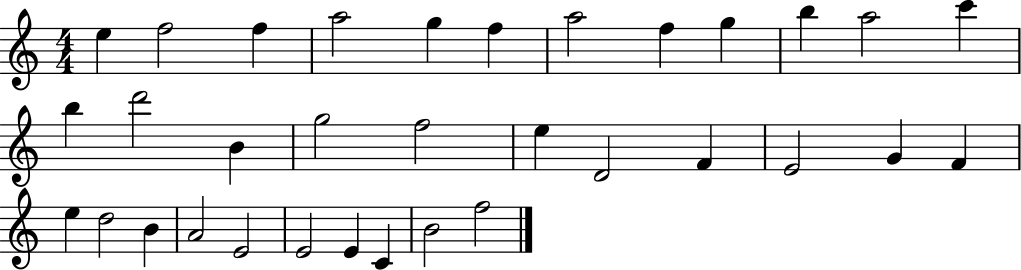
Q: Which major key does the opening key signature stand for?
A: C major